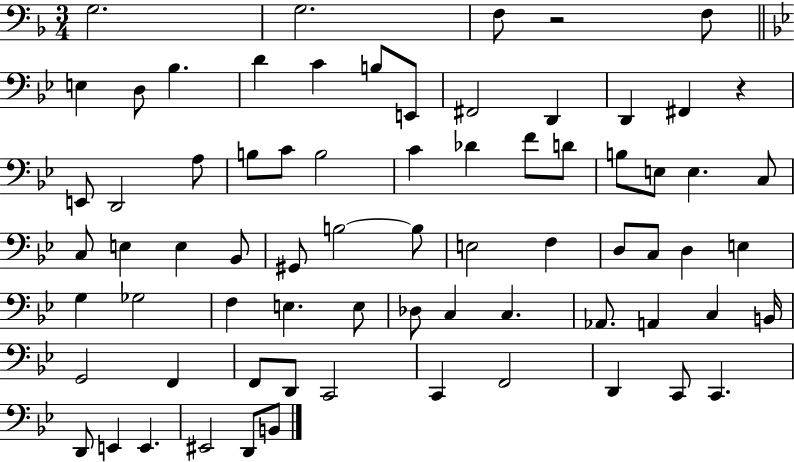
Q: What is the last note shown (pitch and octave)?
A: B2